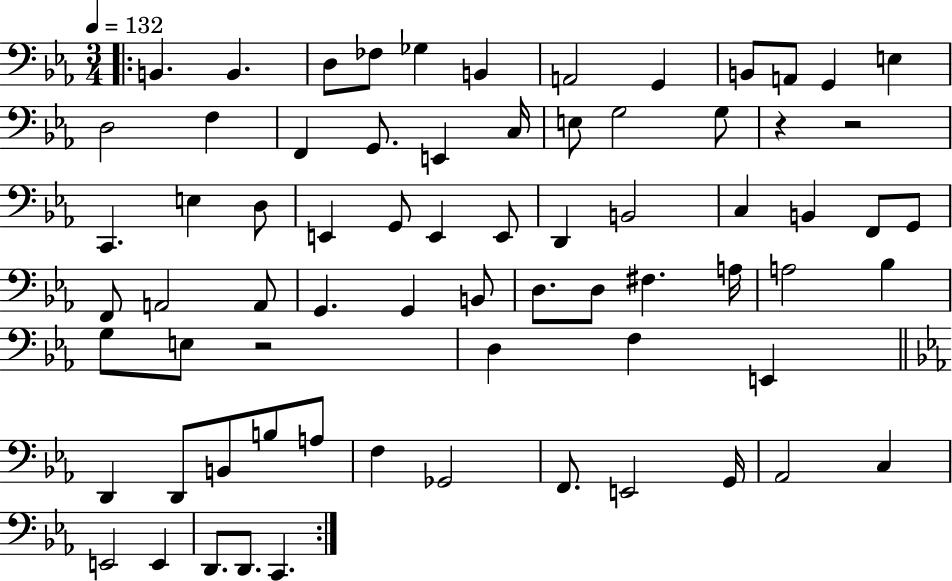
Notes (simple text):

B2/q. B2/q. D3/e Fb3/e Gb3/q B2/q A2/h G2/q B2/e A2/e G2/q E3/q D3/h F3/q F2/q G2/e. E2/q C3/s E3/e G3/h G3/e R/q R/h C2/q. E3/q D3/e E2/q G2/e E2/q E2/e D2/q B2/h C3/q B2/q F2/e G2/e F2/e A2/h A2/e G2/q. G2/q B2/e D3/e. D3/e F#3/q. A3/s A3/h Bb3/q G3/e E3/e R/h D3/q F3/q E2/q D2/q D2/e B2/e B3/e A3/e F3/q Gb2/h F2/e. E2/h G2/s Ab2/h C3/q E2/h E2/q D2/e. D2/e. C2/q.